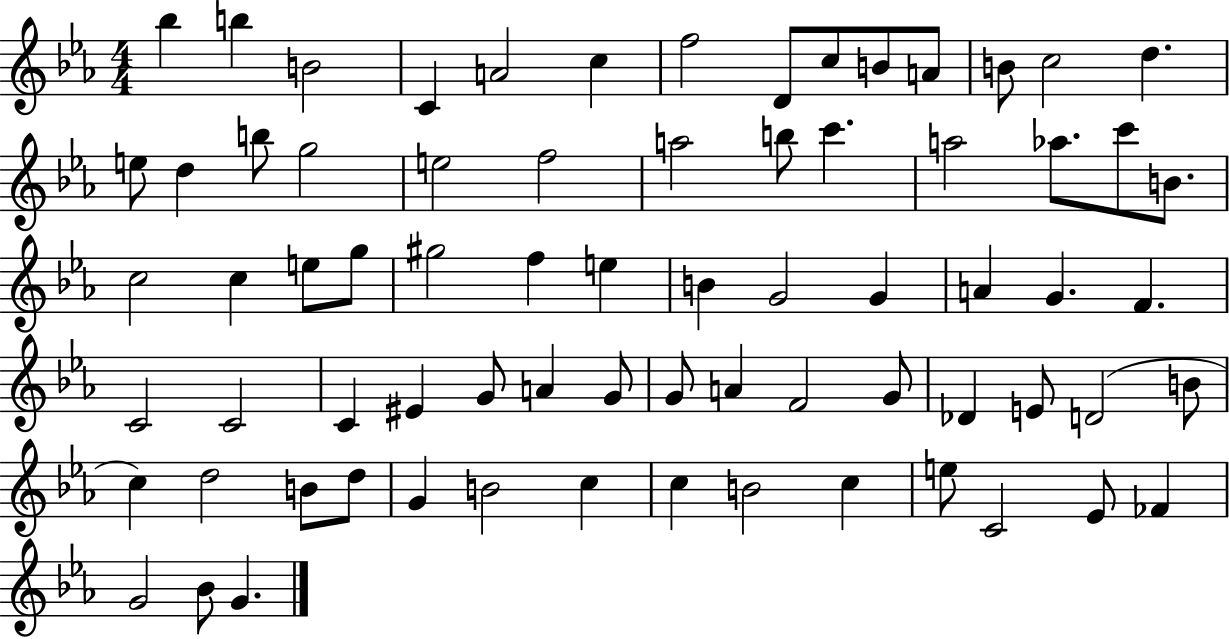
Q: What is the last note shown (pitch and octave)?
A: G4